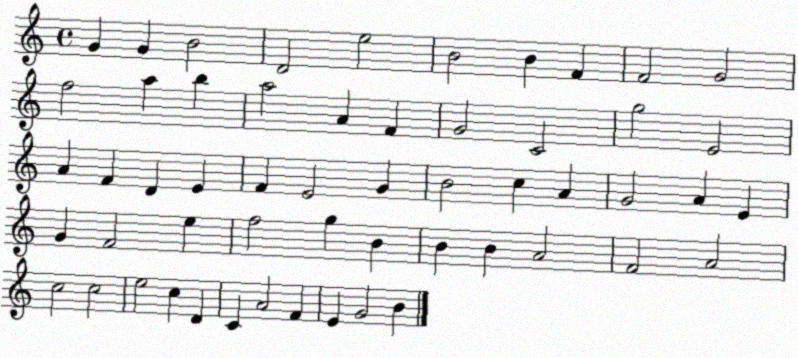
X:1
T:
M:C
L:1/8
K:C
G2 G2 B4 | D4 e4 | B4 B2 F2 | F4 G4 |
f4 a2 b2 | a4 A2 F2 | G4 C4 | g4 E4 |
A2 F2 D2 E2 | F2 E4 G2 | B4 c2 A2 | G4 A2 E2 |
G2 F4 e2 | f4 g2 B2 | B2 B2 A4 | F4 A4 |
c4 c4 | e4 c2 D2 | C2 A4 F2 | E2 G4 B2 |]